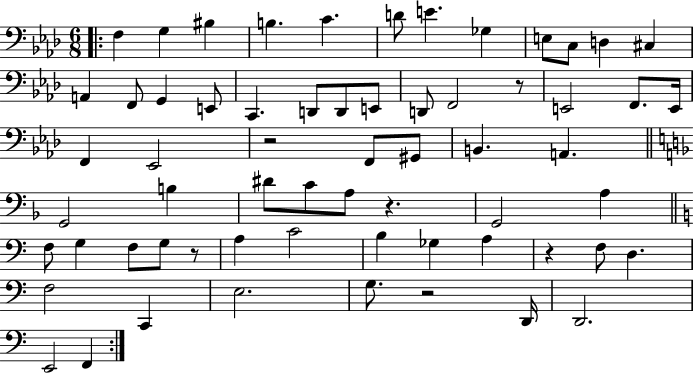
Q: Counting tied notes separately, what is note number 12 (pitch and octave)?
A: C#3